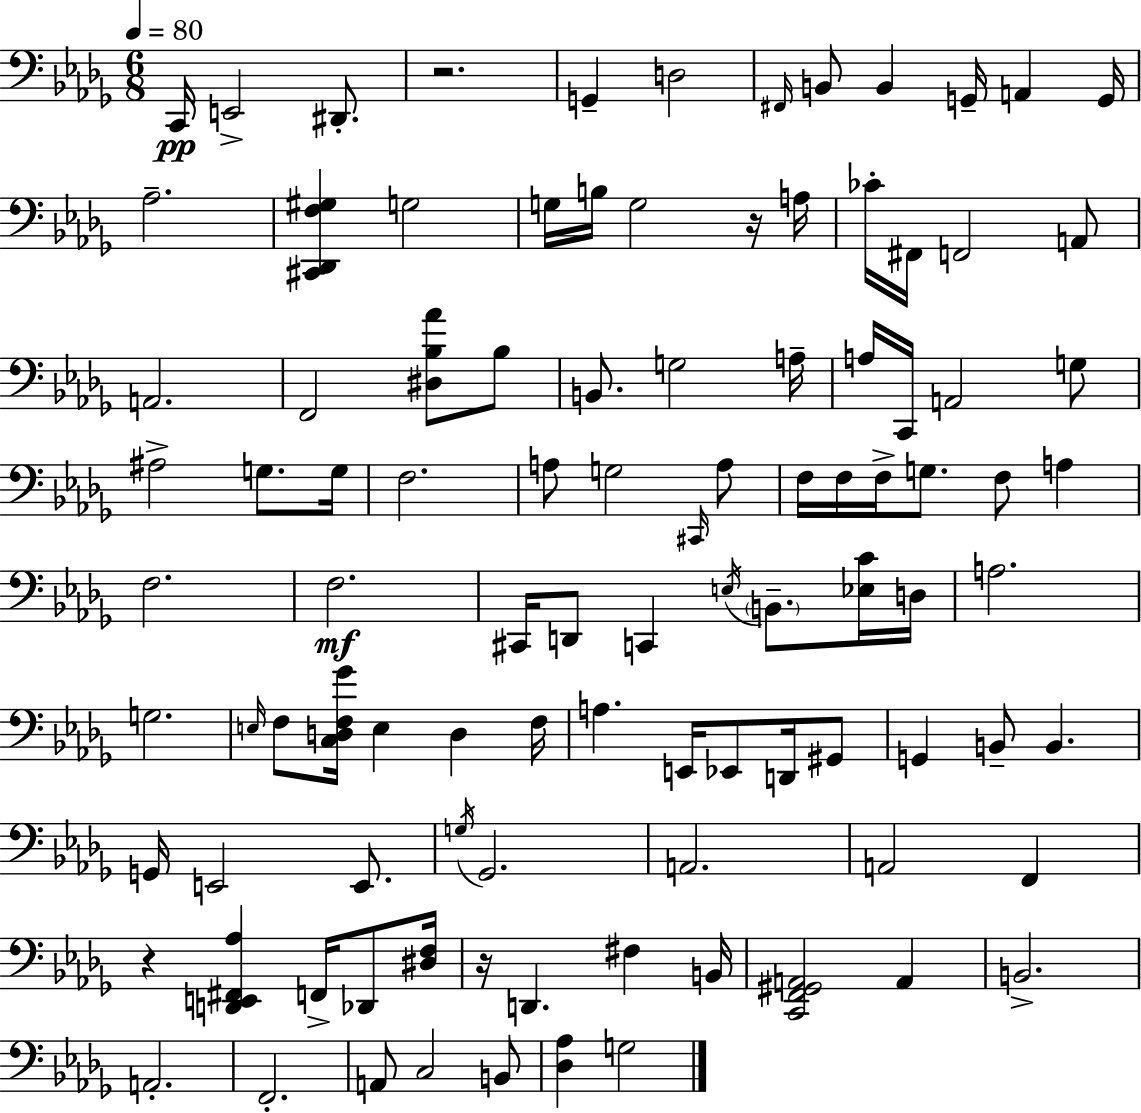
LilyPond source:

{
  \clef bass
  \numericTimeSignature
  \time 6/8
  \key bes \minor
  \tempo 4 = 80
  c,16\pp e,2-> dis,8.-. | r2. | g,4-- d2 | \grace { fis,16 } b,8 b,4 g,16-- a,4 g,16 | \break aes2.-- | <cis, des, f gis>4 g2 | g16 b16 g2 r16 a16 | ces'16-. fis,16 f,2 a,8 | \break a,2. | f,2 <dis bes aes'>8 bes8 | b,8. g2 a16-- | a16 c,16 a,2 g8 | \break ais2-> g8. g16 | f2. | a8 g2 \grace { cis,16 } a8 | f16 f16 f16-> g8. f8 a4 | \break f2. | f2.\mf | cis,16 d,8 c,4 \acciaccatura { e16 } \parenthesize b,8.-- <ees c'>16 d16 | a2. | \break g2. | \grace { e16 } f8 <c d f ges'>16 e4 d4 f16 | a4. e,16 ees,8 d,16 gis,8 | g,4 b,8-- b,4. | \break g,16 e,2 e,8. | \acciaccatura { g16 } ges,2. | a,2. | a,2 f,4 | \break r4 <d, e, fis, aes>4 f,16-> des,8 <dis f>16 | r16 d,4. fis4 b,16 | <c, f, gis, a,>2 a,4 | b,2.-> | \break a,2.-. | f,2.-. | a,8 c2 b,8 | <des aes>4 g2 | \break \bar "|."
}